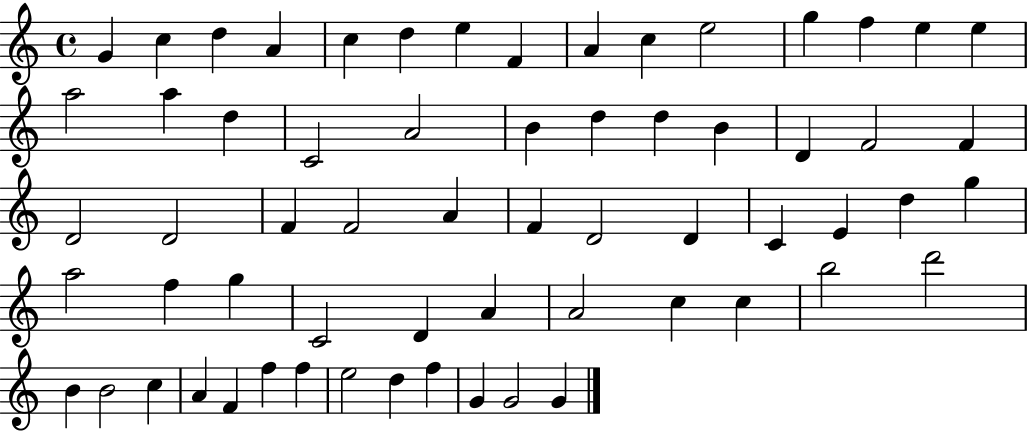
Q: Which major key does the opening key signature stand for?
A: C major